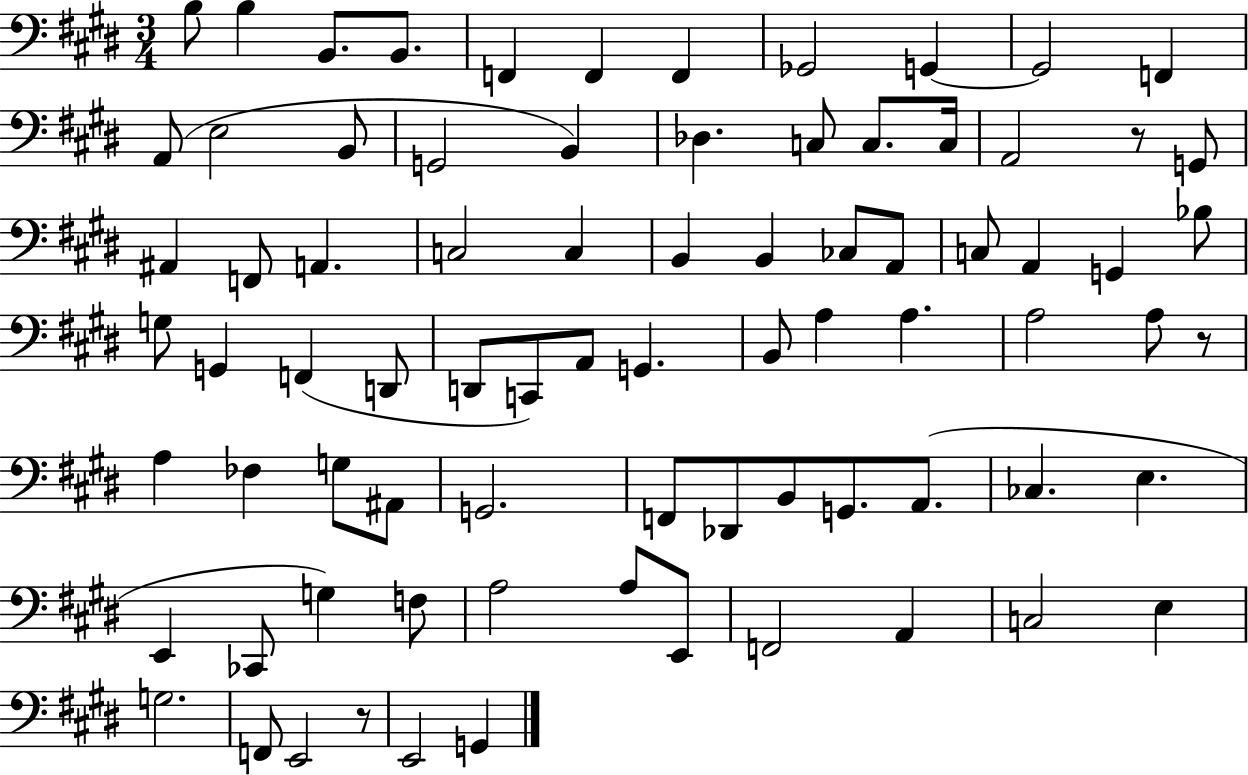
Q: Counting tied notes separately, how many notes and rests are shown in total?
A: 79